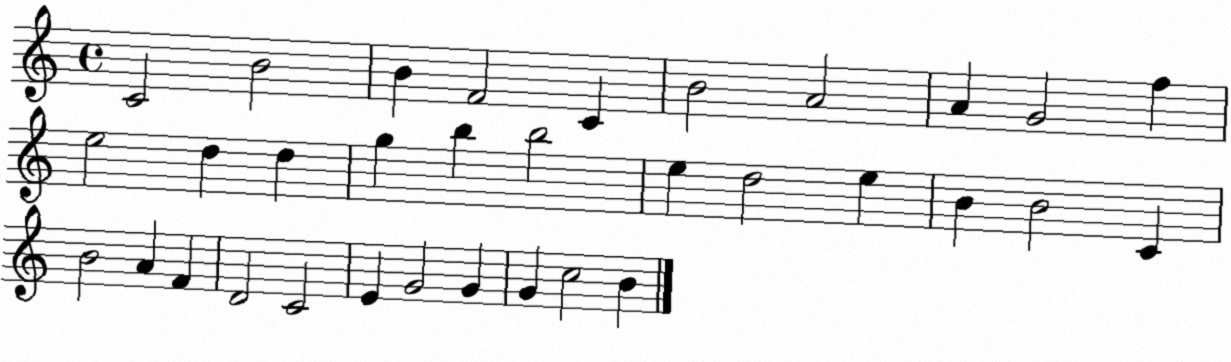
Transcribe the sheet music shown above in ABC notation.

X:1
T:
M:C
L:1/8
K:C
C4 B4 | B2 F4 C2 | B4 A4 | A2 G4 f2 |
e4 d2 d2 | g2 b2 b4 | e2 d4 e2 | B2 B4 C2 |
B4 A2 F2 | D4 C4 | E2 G4 G2 | G2 c4 B2 |]